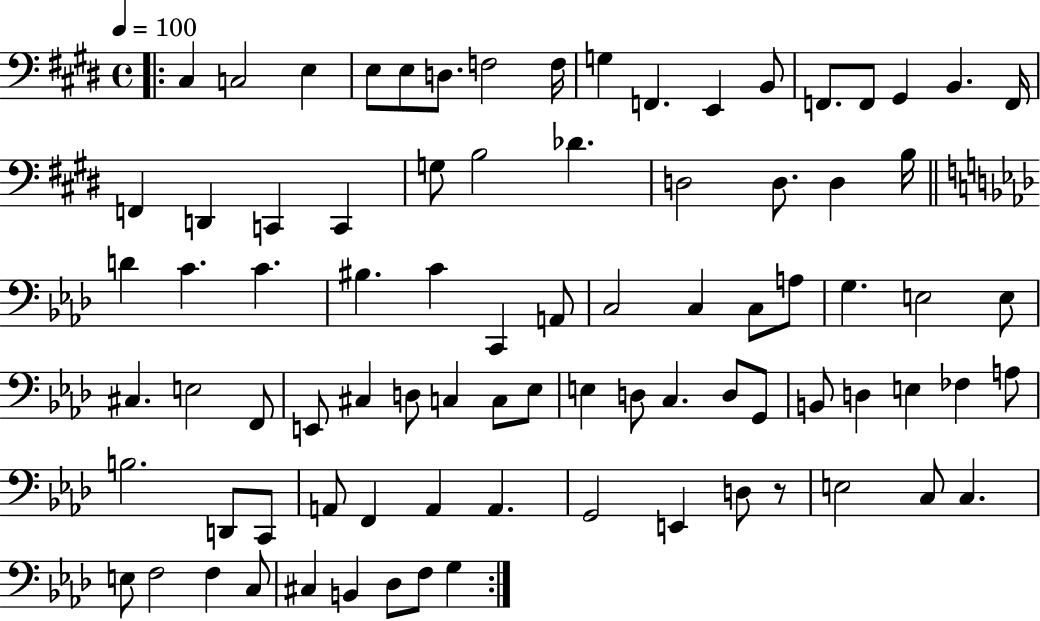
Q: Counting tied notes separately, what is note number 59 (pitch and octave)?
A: E3